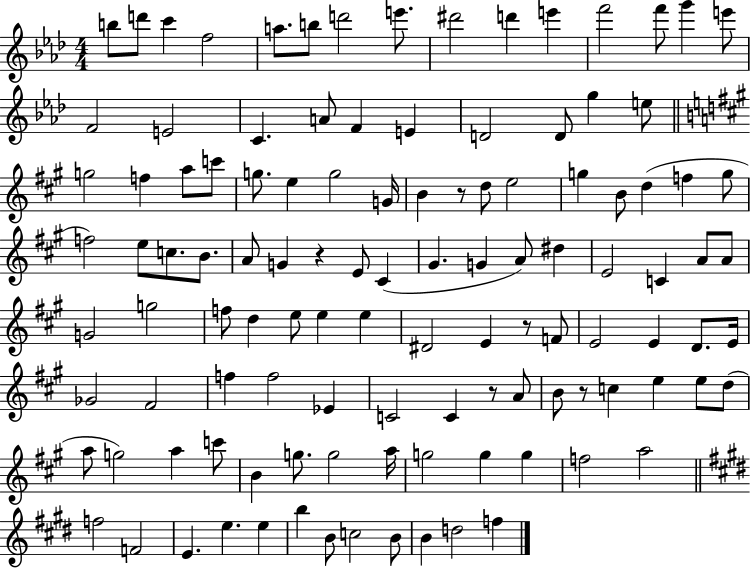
X:1
T:
M:4/4
L:1/8
K:Ab
=b =d' c'2 f4 | =a3/2 =b =d'4 =e'3/2 | ^d'4 =d'2 =e'2 | f'4 f' g'2 =e' |
F4 =E4 | C3 =A F2 =E2 | =D4 =D g2 =e ||
K:A
=g4 =f2 a =c' | =g3/2 e2 =g4 =G/2 | B2 z d e4 | =g2 B (d2 =f2 =g |
=f4) e =c3/2 B3/2 | A =G2 z2 E (C2 | G3 =G2 A) ^d2 | E4 =C2 A A |
=G4 =g4 | =f d2 e e2 e2 | ^D4 E2 z =F | E4 E2 D3/2 E/2 |
_G4 F4 | =f2 =f4 _E2 | =C4 =C2 z A | B z =c2 e2 e (d |
a =g4) a2 =c' | B2 =g3/2 =g4 a/2 | =g4 =g2 =g2 | =f4 a4 ||
K:E
=f4 =F4 | E3 e3 e2 | b2 B =c4 B | B2 =d4 =f2 |]